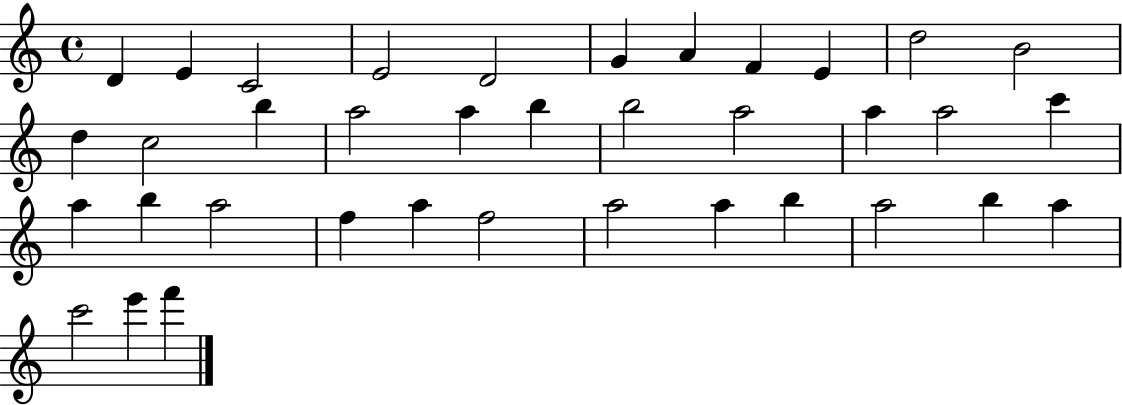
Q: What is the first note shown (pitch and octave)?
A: D4